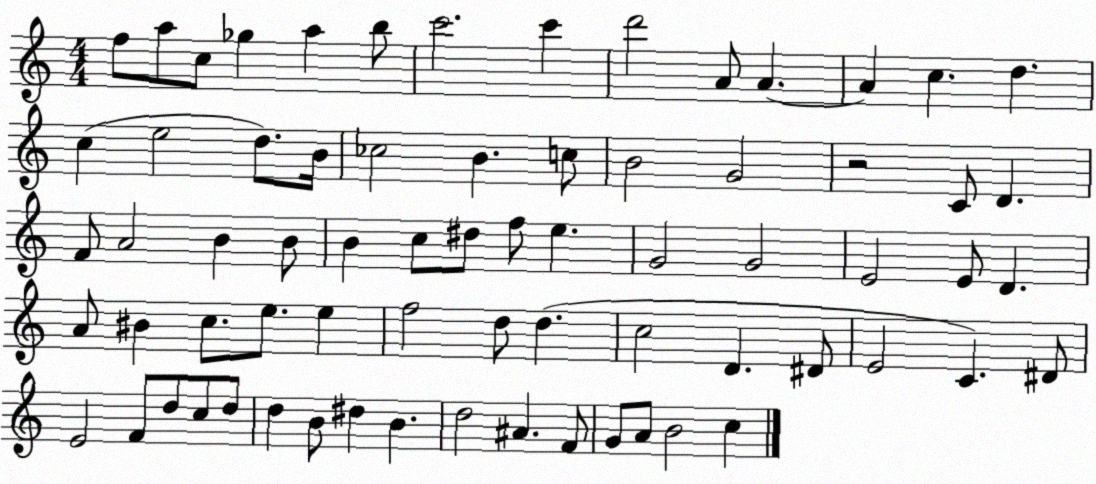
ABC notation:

X:1
T:
M:4/4
L:1/8
K:C
f a c _g2 a2 b | c'6 c'2 | d'4 A A3- | A2 c3 d3 |
(c2 e4 d3/2) B/2 | _c4 B3 =c | B4 G4 | z4 C D3 |
F A4 B2 B | B2 c ^d f e3 | G4 G4 | E4 E D3 |
A ^B2 c3/2 e3/2 e2 | f4 d (d3 | c4 D3 ^D | E4 C3) ^D |
E4 F d c d | d2 B ^d2 B3 | d4 ^A3 F | G A B4 c2 |]